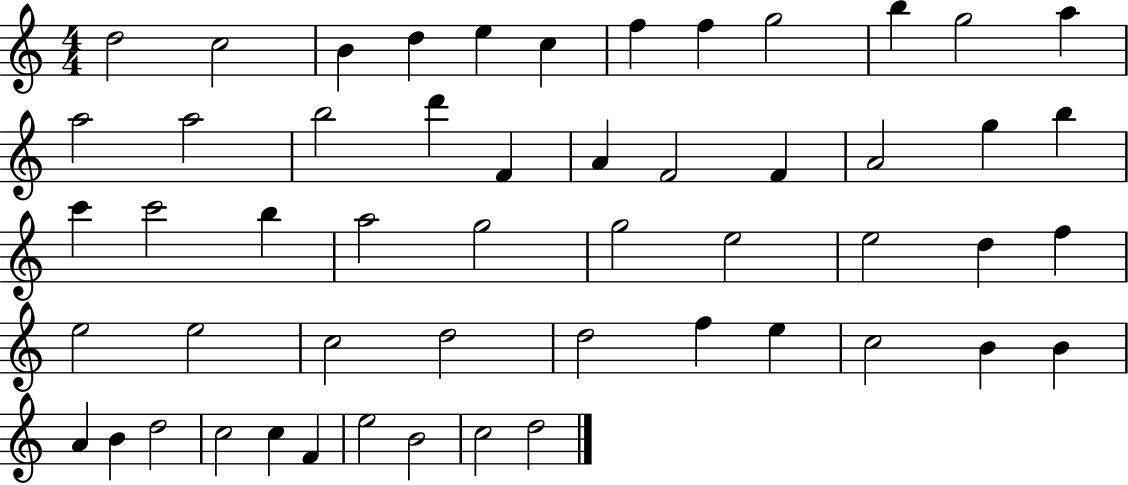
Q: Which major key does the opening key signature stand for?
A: C major